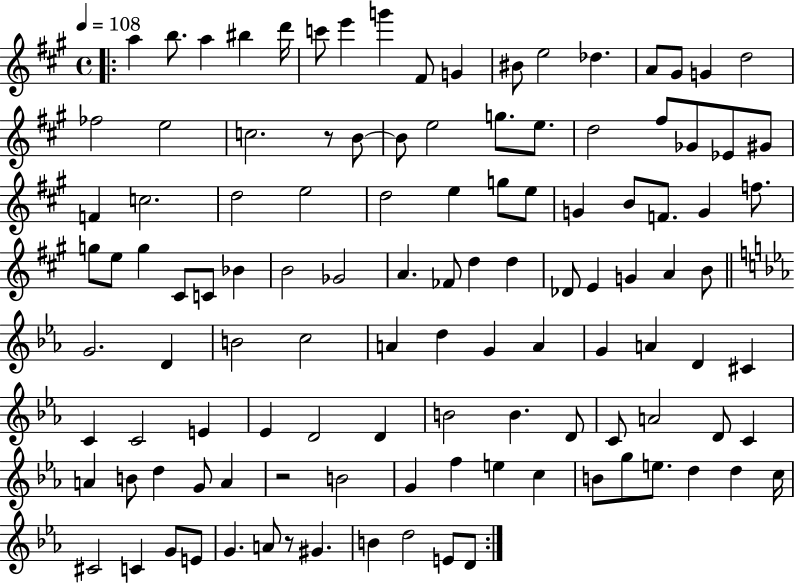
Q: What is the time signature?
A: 4/4